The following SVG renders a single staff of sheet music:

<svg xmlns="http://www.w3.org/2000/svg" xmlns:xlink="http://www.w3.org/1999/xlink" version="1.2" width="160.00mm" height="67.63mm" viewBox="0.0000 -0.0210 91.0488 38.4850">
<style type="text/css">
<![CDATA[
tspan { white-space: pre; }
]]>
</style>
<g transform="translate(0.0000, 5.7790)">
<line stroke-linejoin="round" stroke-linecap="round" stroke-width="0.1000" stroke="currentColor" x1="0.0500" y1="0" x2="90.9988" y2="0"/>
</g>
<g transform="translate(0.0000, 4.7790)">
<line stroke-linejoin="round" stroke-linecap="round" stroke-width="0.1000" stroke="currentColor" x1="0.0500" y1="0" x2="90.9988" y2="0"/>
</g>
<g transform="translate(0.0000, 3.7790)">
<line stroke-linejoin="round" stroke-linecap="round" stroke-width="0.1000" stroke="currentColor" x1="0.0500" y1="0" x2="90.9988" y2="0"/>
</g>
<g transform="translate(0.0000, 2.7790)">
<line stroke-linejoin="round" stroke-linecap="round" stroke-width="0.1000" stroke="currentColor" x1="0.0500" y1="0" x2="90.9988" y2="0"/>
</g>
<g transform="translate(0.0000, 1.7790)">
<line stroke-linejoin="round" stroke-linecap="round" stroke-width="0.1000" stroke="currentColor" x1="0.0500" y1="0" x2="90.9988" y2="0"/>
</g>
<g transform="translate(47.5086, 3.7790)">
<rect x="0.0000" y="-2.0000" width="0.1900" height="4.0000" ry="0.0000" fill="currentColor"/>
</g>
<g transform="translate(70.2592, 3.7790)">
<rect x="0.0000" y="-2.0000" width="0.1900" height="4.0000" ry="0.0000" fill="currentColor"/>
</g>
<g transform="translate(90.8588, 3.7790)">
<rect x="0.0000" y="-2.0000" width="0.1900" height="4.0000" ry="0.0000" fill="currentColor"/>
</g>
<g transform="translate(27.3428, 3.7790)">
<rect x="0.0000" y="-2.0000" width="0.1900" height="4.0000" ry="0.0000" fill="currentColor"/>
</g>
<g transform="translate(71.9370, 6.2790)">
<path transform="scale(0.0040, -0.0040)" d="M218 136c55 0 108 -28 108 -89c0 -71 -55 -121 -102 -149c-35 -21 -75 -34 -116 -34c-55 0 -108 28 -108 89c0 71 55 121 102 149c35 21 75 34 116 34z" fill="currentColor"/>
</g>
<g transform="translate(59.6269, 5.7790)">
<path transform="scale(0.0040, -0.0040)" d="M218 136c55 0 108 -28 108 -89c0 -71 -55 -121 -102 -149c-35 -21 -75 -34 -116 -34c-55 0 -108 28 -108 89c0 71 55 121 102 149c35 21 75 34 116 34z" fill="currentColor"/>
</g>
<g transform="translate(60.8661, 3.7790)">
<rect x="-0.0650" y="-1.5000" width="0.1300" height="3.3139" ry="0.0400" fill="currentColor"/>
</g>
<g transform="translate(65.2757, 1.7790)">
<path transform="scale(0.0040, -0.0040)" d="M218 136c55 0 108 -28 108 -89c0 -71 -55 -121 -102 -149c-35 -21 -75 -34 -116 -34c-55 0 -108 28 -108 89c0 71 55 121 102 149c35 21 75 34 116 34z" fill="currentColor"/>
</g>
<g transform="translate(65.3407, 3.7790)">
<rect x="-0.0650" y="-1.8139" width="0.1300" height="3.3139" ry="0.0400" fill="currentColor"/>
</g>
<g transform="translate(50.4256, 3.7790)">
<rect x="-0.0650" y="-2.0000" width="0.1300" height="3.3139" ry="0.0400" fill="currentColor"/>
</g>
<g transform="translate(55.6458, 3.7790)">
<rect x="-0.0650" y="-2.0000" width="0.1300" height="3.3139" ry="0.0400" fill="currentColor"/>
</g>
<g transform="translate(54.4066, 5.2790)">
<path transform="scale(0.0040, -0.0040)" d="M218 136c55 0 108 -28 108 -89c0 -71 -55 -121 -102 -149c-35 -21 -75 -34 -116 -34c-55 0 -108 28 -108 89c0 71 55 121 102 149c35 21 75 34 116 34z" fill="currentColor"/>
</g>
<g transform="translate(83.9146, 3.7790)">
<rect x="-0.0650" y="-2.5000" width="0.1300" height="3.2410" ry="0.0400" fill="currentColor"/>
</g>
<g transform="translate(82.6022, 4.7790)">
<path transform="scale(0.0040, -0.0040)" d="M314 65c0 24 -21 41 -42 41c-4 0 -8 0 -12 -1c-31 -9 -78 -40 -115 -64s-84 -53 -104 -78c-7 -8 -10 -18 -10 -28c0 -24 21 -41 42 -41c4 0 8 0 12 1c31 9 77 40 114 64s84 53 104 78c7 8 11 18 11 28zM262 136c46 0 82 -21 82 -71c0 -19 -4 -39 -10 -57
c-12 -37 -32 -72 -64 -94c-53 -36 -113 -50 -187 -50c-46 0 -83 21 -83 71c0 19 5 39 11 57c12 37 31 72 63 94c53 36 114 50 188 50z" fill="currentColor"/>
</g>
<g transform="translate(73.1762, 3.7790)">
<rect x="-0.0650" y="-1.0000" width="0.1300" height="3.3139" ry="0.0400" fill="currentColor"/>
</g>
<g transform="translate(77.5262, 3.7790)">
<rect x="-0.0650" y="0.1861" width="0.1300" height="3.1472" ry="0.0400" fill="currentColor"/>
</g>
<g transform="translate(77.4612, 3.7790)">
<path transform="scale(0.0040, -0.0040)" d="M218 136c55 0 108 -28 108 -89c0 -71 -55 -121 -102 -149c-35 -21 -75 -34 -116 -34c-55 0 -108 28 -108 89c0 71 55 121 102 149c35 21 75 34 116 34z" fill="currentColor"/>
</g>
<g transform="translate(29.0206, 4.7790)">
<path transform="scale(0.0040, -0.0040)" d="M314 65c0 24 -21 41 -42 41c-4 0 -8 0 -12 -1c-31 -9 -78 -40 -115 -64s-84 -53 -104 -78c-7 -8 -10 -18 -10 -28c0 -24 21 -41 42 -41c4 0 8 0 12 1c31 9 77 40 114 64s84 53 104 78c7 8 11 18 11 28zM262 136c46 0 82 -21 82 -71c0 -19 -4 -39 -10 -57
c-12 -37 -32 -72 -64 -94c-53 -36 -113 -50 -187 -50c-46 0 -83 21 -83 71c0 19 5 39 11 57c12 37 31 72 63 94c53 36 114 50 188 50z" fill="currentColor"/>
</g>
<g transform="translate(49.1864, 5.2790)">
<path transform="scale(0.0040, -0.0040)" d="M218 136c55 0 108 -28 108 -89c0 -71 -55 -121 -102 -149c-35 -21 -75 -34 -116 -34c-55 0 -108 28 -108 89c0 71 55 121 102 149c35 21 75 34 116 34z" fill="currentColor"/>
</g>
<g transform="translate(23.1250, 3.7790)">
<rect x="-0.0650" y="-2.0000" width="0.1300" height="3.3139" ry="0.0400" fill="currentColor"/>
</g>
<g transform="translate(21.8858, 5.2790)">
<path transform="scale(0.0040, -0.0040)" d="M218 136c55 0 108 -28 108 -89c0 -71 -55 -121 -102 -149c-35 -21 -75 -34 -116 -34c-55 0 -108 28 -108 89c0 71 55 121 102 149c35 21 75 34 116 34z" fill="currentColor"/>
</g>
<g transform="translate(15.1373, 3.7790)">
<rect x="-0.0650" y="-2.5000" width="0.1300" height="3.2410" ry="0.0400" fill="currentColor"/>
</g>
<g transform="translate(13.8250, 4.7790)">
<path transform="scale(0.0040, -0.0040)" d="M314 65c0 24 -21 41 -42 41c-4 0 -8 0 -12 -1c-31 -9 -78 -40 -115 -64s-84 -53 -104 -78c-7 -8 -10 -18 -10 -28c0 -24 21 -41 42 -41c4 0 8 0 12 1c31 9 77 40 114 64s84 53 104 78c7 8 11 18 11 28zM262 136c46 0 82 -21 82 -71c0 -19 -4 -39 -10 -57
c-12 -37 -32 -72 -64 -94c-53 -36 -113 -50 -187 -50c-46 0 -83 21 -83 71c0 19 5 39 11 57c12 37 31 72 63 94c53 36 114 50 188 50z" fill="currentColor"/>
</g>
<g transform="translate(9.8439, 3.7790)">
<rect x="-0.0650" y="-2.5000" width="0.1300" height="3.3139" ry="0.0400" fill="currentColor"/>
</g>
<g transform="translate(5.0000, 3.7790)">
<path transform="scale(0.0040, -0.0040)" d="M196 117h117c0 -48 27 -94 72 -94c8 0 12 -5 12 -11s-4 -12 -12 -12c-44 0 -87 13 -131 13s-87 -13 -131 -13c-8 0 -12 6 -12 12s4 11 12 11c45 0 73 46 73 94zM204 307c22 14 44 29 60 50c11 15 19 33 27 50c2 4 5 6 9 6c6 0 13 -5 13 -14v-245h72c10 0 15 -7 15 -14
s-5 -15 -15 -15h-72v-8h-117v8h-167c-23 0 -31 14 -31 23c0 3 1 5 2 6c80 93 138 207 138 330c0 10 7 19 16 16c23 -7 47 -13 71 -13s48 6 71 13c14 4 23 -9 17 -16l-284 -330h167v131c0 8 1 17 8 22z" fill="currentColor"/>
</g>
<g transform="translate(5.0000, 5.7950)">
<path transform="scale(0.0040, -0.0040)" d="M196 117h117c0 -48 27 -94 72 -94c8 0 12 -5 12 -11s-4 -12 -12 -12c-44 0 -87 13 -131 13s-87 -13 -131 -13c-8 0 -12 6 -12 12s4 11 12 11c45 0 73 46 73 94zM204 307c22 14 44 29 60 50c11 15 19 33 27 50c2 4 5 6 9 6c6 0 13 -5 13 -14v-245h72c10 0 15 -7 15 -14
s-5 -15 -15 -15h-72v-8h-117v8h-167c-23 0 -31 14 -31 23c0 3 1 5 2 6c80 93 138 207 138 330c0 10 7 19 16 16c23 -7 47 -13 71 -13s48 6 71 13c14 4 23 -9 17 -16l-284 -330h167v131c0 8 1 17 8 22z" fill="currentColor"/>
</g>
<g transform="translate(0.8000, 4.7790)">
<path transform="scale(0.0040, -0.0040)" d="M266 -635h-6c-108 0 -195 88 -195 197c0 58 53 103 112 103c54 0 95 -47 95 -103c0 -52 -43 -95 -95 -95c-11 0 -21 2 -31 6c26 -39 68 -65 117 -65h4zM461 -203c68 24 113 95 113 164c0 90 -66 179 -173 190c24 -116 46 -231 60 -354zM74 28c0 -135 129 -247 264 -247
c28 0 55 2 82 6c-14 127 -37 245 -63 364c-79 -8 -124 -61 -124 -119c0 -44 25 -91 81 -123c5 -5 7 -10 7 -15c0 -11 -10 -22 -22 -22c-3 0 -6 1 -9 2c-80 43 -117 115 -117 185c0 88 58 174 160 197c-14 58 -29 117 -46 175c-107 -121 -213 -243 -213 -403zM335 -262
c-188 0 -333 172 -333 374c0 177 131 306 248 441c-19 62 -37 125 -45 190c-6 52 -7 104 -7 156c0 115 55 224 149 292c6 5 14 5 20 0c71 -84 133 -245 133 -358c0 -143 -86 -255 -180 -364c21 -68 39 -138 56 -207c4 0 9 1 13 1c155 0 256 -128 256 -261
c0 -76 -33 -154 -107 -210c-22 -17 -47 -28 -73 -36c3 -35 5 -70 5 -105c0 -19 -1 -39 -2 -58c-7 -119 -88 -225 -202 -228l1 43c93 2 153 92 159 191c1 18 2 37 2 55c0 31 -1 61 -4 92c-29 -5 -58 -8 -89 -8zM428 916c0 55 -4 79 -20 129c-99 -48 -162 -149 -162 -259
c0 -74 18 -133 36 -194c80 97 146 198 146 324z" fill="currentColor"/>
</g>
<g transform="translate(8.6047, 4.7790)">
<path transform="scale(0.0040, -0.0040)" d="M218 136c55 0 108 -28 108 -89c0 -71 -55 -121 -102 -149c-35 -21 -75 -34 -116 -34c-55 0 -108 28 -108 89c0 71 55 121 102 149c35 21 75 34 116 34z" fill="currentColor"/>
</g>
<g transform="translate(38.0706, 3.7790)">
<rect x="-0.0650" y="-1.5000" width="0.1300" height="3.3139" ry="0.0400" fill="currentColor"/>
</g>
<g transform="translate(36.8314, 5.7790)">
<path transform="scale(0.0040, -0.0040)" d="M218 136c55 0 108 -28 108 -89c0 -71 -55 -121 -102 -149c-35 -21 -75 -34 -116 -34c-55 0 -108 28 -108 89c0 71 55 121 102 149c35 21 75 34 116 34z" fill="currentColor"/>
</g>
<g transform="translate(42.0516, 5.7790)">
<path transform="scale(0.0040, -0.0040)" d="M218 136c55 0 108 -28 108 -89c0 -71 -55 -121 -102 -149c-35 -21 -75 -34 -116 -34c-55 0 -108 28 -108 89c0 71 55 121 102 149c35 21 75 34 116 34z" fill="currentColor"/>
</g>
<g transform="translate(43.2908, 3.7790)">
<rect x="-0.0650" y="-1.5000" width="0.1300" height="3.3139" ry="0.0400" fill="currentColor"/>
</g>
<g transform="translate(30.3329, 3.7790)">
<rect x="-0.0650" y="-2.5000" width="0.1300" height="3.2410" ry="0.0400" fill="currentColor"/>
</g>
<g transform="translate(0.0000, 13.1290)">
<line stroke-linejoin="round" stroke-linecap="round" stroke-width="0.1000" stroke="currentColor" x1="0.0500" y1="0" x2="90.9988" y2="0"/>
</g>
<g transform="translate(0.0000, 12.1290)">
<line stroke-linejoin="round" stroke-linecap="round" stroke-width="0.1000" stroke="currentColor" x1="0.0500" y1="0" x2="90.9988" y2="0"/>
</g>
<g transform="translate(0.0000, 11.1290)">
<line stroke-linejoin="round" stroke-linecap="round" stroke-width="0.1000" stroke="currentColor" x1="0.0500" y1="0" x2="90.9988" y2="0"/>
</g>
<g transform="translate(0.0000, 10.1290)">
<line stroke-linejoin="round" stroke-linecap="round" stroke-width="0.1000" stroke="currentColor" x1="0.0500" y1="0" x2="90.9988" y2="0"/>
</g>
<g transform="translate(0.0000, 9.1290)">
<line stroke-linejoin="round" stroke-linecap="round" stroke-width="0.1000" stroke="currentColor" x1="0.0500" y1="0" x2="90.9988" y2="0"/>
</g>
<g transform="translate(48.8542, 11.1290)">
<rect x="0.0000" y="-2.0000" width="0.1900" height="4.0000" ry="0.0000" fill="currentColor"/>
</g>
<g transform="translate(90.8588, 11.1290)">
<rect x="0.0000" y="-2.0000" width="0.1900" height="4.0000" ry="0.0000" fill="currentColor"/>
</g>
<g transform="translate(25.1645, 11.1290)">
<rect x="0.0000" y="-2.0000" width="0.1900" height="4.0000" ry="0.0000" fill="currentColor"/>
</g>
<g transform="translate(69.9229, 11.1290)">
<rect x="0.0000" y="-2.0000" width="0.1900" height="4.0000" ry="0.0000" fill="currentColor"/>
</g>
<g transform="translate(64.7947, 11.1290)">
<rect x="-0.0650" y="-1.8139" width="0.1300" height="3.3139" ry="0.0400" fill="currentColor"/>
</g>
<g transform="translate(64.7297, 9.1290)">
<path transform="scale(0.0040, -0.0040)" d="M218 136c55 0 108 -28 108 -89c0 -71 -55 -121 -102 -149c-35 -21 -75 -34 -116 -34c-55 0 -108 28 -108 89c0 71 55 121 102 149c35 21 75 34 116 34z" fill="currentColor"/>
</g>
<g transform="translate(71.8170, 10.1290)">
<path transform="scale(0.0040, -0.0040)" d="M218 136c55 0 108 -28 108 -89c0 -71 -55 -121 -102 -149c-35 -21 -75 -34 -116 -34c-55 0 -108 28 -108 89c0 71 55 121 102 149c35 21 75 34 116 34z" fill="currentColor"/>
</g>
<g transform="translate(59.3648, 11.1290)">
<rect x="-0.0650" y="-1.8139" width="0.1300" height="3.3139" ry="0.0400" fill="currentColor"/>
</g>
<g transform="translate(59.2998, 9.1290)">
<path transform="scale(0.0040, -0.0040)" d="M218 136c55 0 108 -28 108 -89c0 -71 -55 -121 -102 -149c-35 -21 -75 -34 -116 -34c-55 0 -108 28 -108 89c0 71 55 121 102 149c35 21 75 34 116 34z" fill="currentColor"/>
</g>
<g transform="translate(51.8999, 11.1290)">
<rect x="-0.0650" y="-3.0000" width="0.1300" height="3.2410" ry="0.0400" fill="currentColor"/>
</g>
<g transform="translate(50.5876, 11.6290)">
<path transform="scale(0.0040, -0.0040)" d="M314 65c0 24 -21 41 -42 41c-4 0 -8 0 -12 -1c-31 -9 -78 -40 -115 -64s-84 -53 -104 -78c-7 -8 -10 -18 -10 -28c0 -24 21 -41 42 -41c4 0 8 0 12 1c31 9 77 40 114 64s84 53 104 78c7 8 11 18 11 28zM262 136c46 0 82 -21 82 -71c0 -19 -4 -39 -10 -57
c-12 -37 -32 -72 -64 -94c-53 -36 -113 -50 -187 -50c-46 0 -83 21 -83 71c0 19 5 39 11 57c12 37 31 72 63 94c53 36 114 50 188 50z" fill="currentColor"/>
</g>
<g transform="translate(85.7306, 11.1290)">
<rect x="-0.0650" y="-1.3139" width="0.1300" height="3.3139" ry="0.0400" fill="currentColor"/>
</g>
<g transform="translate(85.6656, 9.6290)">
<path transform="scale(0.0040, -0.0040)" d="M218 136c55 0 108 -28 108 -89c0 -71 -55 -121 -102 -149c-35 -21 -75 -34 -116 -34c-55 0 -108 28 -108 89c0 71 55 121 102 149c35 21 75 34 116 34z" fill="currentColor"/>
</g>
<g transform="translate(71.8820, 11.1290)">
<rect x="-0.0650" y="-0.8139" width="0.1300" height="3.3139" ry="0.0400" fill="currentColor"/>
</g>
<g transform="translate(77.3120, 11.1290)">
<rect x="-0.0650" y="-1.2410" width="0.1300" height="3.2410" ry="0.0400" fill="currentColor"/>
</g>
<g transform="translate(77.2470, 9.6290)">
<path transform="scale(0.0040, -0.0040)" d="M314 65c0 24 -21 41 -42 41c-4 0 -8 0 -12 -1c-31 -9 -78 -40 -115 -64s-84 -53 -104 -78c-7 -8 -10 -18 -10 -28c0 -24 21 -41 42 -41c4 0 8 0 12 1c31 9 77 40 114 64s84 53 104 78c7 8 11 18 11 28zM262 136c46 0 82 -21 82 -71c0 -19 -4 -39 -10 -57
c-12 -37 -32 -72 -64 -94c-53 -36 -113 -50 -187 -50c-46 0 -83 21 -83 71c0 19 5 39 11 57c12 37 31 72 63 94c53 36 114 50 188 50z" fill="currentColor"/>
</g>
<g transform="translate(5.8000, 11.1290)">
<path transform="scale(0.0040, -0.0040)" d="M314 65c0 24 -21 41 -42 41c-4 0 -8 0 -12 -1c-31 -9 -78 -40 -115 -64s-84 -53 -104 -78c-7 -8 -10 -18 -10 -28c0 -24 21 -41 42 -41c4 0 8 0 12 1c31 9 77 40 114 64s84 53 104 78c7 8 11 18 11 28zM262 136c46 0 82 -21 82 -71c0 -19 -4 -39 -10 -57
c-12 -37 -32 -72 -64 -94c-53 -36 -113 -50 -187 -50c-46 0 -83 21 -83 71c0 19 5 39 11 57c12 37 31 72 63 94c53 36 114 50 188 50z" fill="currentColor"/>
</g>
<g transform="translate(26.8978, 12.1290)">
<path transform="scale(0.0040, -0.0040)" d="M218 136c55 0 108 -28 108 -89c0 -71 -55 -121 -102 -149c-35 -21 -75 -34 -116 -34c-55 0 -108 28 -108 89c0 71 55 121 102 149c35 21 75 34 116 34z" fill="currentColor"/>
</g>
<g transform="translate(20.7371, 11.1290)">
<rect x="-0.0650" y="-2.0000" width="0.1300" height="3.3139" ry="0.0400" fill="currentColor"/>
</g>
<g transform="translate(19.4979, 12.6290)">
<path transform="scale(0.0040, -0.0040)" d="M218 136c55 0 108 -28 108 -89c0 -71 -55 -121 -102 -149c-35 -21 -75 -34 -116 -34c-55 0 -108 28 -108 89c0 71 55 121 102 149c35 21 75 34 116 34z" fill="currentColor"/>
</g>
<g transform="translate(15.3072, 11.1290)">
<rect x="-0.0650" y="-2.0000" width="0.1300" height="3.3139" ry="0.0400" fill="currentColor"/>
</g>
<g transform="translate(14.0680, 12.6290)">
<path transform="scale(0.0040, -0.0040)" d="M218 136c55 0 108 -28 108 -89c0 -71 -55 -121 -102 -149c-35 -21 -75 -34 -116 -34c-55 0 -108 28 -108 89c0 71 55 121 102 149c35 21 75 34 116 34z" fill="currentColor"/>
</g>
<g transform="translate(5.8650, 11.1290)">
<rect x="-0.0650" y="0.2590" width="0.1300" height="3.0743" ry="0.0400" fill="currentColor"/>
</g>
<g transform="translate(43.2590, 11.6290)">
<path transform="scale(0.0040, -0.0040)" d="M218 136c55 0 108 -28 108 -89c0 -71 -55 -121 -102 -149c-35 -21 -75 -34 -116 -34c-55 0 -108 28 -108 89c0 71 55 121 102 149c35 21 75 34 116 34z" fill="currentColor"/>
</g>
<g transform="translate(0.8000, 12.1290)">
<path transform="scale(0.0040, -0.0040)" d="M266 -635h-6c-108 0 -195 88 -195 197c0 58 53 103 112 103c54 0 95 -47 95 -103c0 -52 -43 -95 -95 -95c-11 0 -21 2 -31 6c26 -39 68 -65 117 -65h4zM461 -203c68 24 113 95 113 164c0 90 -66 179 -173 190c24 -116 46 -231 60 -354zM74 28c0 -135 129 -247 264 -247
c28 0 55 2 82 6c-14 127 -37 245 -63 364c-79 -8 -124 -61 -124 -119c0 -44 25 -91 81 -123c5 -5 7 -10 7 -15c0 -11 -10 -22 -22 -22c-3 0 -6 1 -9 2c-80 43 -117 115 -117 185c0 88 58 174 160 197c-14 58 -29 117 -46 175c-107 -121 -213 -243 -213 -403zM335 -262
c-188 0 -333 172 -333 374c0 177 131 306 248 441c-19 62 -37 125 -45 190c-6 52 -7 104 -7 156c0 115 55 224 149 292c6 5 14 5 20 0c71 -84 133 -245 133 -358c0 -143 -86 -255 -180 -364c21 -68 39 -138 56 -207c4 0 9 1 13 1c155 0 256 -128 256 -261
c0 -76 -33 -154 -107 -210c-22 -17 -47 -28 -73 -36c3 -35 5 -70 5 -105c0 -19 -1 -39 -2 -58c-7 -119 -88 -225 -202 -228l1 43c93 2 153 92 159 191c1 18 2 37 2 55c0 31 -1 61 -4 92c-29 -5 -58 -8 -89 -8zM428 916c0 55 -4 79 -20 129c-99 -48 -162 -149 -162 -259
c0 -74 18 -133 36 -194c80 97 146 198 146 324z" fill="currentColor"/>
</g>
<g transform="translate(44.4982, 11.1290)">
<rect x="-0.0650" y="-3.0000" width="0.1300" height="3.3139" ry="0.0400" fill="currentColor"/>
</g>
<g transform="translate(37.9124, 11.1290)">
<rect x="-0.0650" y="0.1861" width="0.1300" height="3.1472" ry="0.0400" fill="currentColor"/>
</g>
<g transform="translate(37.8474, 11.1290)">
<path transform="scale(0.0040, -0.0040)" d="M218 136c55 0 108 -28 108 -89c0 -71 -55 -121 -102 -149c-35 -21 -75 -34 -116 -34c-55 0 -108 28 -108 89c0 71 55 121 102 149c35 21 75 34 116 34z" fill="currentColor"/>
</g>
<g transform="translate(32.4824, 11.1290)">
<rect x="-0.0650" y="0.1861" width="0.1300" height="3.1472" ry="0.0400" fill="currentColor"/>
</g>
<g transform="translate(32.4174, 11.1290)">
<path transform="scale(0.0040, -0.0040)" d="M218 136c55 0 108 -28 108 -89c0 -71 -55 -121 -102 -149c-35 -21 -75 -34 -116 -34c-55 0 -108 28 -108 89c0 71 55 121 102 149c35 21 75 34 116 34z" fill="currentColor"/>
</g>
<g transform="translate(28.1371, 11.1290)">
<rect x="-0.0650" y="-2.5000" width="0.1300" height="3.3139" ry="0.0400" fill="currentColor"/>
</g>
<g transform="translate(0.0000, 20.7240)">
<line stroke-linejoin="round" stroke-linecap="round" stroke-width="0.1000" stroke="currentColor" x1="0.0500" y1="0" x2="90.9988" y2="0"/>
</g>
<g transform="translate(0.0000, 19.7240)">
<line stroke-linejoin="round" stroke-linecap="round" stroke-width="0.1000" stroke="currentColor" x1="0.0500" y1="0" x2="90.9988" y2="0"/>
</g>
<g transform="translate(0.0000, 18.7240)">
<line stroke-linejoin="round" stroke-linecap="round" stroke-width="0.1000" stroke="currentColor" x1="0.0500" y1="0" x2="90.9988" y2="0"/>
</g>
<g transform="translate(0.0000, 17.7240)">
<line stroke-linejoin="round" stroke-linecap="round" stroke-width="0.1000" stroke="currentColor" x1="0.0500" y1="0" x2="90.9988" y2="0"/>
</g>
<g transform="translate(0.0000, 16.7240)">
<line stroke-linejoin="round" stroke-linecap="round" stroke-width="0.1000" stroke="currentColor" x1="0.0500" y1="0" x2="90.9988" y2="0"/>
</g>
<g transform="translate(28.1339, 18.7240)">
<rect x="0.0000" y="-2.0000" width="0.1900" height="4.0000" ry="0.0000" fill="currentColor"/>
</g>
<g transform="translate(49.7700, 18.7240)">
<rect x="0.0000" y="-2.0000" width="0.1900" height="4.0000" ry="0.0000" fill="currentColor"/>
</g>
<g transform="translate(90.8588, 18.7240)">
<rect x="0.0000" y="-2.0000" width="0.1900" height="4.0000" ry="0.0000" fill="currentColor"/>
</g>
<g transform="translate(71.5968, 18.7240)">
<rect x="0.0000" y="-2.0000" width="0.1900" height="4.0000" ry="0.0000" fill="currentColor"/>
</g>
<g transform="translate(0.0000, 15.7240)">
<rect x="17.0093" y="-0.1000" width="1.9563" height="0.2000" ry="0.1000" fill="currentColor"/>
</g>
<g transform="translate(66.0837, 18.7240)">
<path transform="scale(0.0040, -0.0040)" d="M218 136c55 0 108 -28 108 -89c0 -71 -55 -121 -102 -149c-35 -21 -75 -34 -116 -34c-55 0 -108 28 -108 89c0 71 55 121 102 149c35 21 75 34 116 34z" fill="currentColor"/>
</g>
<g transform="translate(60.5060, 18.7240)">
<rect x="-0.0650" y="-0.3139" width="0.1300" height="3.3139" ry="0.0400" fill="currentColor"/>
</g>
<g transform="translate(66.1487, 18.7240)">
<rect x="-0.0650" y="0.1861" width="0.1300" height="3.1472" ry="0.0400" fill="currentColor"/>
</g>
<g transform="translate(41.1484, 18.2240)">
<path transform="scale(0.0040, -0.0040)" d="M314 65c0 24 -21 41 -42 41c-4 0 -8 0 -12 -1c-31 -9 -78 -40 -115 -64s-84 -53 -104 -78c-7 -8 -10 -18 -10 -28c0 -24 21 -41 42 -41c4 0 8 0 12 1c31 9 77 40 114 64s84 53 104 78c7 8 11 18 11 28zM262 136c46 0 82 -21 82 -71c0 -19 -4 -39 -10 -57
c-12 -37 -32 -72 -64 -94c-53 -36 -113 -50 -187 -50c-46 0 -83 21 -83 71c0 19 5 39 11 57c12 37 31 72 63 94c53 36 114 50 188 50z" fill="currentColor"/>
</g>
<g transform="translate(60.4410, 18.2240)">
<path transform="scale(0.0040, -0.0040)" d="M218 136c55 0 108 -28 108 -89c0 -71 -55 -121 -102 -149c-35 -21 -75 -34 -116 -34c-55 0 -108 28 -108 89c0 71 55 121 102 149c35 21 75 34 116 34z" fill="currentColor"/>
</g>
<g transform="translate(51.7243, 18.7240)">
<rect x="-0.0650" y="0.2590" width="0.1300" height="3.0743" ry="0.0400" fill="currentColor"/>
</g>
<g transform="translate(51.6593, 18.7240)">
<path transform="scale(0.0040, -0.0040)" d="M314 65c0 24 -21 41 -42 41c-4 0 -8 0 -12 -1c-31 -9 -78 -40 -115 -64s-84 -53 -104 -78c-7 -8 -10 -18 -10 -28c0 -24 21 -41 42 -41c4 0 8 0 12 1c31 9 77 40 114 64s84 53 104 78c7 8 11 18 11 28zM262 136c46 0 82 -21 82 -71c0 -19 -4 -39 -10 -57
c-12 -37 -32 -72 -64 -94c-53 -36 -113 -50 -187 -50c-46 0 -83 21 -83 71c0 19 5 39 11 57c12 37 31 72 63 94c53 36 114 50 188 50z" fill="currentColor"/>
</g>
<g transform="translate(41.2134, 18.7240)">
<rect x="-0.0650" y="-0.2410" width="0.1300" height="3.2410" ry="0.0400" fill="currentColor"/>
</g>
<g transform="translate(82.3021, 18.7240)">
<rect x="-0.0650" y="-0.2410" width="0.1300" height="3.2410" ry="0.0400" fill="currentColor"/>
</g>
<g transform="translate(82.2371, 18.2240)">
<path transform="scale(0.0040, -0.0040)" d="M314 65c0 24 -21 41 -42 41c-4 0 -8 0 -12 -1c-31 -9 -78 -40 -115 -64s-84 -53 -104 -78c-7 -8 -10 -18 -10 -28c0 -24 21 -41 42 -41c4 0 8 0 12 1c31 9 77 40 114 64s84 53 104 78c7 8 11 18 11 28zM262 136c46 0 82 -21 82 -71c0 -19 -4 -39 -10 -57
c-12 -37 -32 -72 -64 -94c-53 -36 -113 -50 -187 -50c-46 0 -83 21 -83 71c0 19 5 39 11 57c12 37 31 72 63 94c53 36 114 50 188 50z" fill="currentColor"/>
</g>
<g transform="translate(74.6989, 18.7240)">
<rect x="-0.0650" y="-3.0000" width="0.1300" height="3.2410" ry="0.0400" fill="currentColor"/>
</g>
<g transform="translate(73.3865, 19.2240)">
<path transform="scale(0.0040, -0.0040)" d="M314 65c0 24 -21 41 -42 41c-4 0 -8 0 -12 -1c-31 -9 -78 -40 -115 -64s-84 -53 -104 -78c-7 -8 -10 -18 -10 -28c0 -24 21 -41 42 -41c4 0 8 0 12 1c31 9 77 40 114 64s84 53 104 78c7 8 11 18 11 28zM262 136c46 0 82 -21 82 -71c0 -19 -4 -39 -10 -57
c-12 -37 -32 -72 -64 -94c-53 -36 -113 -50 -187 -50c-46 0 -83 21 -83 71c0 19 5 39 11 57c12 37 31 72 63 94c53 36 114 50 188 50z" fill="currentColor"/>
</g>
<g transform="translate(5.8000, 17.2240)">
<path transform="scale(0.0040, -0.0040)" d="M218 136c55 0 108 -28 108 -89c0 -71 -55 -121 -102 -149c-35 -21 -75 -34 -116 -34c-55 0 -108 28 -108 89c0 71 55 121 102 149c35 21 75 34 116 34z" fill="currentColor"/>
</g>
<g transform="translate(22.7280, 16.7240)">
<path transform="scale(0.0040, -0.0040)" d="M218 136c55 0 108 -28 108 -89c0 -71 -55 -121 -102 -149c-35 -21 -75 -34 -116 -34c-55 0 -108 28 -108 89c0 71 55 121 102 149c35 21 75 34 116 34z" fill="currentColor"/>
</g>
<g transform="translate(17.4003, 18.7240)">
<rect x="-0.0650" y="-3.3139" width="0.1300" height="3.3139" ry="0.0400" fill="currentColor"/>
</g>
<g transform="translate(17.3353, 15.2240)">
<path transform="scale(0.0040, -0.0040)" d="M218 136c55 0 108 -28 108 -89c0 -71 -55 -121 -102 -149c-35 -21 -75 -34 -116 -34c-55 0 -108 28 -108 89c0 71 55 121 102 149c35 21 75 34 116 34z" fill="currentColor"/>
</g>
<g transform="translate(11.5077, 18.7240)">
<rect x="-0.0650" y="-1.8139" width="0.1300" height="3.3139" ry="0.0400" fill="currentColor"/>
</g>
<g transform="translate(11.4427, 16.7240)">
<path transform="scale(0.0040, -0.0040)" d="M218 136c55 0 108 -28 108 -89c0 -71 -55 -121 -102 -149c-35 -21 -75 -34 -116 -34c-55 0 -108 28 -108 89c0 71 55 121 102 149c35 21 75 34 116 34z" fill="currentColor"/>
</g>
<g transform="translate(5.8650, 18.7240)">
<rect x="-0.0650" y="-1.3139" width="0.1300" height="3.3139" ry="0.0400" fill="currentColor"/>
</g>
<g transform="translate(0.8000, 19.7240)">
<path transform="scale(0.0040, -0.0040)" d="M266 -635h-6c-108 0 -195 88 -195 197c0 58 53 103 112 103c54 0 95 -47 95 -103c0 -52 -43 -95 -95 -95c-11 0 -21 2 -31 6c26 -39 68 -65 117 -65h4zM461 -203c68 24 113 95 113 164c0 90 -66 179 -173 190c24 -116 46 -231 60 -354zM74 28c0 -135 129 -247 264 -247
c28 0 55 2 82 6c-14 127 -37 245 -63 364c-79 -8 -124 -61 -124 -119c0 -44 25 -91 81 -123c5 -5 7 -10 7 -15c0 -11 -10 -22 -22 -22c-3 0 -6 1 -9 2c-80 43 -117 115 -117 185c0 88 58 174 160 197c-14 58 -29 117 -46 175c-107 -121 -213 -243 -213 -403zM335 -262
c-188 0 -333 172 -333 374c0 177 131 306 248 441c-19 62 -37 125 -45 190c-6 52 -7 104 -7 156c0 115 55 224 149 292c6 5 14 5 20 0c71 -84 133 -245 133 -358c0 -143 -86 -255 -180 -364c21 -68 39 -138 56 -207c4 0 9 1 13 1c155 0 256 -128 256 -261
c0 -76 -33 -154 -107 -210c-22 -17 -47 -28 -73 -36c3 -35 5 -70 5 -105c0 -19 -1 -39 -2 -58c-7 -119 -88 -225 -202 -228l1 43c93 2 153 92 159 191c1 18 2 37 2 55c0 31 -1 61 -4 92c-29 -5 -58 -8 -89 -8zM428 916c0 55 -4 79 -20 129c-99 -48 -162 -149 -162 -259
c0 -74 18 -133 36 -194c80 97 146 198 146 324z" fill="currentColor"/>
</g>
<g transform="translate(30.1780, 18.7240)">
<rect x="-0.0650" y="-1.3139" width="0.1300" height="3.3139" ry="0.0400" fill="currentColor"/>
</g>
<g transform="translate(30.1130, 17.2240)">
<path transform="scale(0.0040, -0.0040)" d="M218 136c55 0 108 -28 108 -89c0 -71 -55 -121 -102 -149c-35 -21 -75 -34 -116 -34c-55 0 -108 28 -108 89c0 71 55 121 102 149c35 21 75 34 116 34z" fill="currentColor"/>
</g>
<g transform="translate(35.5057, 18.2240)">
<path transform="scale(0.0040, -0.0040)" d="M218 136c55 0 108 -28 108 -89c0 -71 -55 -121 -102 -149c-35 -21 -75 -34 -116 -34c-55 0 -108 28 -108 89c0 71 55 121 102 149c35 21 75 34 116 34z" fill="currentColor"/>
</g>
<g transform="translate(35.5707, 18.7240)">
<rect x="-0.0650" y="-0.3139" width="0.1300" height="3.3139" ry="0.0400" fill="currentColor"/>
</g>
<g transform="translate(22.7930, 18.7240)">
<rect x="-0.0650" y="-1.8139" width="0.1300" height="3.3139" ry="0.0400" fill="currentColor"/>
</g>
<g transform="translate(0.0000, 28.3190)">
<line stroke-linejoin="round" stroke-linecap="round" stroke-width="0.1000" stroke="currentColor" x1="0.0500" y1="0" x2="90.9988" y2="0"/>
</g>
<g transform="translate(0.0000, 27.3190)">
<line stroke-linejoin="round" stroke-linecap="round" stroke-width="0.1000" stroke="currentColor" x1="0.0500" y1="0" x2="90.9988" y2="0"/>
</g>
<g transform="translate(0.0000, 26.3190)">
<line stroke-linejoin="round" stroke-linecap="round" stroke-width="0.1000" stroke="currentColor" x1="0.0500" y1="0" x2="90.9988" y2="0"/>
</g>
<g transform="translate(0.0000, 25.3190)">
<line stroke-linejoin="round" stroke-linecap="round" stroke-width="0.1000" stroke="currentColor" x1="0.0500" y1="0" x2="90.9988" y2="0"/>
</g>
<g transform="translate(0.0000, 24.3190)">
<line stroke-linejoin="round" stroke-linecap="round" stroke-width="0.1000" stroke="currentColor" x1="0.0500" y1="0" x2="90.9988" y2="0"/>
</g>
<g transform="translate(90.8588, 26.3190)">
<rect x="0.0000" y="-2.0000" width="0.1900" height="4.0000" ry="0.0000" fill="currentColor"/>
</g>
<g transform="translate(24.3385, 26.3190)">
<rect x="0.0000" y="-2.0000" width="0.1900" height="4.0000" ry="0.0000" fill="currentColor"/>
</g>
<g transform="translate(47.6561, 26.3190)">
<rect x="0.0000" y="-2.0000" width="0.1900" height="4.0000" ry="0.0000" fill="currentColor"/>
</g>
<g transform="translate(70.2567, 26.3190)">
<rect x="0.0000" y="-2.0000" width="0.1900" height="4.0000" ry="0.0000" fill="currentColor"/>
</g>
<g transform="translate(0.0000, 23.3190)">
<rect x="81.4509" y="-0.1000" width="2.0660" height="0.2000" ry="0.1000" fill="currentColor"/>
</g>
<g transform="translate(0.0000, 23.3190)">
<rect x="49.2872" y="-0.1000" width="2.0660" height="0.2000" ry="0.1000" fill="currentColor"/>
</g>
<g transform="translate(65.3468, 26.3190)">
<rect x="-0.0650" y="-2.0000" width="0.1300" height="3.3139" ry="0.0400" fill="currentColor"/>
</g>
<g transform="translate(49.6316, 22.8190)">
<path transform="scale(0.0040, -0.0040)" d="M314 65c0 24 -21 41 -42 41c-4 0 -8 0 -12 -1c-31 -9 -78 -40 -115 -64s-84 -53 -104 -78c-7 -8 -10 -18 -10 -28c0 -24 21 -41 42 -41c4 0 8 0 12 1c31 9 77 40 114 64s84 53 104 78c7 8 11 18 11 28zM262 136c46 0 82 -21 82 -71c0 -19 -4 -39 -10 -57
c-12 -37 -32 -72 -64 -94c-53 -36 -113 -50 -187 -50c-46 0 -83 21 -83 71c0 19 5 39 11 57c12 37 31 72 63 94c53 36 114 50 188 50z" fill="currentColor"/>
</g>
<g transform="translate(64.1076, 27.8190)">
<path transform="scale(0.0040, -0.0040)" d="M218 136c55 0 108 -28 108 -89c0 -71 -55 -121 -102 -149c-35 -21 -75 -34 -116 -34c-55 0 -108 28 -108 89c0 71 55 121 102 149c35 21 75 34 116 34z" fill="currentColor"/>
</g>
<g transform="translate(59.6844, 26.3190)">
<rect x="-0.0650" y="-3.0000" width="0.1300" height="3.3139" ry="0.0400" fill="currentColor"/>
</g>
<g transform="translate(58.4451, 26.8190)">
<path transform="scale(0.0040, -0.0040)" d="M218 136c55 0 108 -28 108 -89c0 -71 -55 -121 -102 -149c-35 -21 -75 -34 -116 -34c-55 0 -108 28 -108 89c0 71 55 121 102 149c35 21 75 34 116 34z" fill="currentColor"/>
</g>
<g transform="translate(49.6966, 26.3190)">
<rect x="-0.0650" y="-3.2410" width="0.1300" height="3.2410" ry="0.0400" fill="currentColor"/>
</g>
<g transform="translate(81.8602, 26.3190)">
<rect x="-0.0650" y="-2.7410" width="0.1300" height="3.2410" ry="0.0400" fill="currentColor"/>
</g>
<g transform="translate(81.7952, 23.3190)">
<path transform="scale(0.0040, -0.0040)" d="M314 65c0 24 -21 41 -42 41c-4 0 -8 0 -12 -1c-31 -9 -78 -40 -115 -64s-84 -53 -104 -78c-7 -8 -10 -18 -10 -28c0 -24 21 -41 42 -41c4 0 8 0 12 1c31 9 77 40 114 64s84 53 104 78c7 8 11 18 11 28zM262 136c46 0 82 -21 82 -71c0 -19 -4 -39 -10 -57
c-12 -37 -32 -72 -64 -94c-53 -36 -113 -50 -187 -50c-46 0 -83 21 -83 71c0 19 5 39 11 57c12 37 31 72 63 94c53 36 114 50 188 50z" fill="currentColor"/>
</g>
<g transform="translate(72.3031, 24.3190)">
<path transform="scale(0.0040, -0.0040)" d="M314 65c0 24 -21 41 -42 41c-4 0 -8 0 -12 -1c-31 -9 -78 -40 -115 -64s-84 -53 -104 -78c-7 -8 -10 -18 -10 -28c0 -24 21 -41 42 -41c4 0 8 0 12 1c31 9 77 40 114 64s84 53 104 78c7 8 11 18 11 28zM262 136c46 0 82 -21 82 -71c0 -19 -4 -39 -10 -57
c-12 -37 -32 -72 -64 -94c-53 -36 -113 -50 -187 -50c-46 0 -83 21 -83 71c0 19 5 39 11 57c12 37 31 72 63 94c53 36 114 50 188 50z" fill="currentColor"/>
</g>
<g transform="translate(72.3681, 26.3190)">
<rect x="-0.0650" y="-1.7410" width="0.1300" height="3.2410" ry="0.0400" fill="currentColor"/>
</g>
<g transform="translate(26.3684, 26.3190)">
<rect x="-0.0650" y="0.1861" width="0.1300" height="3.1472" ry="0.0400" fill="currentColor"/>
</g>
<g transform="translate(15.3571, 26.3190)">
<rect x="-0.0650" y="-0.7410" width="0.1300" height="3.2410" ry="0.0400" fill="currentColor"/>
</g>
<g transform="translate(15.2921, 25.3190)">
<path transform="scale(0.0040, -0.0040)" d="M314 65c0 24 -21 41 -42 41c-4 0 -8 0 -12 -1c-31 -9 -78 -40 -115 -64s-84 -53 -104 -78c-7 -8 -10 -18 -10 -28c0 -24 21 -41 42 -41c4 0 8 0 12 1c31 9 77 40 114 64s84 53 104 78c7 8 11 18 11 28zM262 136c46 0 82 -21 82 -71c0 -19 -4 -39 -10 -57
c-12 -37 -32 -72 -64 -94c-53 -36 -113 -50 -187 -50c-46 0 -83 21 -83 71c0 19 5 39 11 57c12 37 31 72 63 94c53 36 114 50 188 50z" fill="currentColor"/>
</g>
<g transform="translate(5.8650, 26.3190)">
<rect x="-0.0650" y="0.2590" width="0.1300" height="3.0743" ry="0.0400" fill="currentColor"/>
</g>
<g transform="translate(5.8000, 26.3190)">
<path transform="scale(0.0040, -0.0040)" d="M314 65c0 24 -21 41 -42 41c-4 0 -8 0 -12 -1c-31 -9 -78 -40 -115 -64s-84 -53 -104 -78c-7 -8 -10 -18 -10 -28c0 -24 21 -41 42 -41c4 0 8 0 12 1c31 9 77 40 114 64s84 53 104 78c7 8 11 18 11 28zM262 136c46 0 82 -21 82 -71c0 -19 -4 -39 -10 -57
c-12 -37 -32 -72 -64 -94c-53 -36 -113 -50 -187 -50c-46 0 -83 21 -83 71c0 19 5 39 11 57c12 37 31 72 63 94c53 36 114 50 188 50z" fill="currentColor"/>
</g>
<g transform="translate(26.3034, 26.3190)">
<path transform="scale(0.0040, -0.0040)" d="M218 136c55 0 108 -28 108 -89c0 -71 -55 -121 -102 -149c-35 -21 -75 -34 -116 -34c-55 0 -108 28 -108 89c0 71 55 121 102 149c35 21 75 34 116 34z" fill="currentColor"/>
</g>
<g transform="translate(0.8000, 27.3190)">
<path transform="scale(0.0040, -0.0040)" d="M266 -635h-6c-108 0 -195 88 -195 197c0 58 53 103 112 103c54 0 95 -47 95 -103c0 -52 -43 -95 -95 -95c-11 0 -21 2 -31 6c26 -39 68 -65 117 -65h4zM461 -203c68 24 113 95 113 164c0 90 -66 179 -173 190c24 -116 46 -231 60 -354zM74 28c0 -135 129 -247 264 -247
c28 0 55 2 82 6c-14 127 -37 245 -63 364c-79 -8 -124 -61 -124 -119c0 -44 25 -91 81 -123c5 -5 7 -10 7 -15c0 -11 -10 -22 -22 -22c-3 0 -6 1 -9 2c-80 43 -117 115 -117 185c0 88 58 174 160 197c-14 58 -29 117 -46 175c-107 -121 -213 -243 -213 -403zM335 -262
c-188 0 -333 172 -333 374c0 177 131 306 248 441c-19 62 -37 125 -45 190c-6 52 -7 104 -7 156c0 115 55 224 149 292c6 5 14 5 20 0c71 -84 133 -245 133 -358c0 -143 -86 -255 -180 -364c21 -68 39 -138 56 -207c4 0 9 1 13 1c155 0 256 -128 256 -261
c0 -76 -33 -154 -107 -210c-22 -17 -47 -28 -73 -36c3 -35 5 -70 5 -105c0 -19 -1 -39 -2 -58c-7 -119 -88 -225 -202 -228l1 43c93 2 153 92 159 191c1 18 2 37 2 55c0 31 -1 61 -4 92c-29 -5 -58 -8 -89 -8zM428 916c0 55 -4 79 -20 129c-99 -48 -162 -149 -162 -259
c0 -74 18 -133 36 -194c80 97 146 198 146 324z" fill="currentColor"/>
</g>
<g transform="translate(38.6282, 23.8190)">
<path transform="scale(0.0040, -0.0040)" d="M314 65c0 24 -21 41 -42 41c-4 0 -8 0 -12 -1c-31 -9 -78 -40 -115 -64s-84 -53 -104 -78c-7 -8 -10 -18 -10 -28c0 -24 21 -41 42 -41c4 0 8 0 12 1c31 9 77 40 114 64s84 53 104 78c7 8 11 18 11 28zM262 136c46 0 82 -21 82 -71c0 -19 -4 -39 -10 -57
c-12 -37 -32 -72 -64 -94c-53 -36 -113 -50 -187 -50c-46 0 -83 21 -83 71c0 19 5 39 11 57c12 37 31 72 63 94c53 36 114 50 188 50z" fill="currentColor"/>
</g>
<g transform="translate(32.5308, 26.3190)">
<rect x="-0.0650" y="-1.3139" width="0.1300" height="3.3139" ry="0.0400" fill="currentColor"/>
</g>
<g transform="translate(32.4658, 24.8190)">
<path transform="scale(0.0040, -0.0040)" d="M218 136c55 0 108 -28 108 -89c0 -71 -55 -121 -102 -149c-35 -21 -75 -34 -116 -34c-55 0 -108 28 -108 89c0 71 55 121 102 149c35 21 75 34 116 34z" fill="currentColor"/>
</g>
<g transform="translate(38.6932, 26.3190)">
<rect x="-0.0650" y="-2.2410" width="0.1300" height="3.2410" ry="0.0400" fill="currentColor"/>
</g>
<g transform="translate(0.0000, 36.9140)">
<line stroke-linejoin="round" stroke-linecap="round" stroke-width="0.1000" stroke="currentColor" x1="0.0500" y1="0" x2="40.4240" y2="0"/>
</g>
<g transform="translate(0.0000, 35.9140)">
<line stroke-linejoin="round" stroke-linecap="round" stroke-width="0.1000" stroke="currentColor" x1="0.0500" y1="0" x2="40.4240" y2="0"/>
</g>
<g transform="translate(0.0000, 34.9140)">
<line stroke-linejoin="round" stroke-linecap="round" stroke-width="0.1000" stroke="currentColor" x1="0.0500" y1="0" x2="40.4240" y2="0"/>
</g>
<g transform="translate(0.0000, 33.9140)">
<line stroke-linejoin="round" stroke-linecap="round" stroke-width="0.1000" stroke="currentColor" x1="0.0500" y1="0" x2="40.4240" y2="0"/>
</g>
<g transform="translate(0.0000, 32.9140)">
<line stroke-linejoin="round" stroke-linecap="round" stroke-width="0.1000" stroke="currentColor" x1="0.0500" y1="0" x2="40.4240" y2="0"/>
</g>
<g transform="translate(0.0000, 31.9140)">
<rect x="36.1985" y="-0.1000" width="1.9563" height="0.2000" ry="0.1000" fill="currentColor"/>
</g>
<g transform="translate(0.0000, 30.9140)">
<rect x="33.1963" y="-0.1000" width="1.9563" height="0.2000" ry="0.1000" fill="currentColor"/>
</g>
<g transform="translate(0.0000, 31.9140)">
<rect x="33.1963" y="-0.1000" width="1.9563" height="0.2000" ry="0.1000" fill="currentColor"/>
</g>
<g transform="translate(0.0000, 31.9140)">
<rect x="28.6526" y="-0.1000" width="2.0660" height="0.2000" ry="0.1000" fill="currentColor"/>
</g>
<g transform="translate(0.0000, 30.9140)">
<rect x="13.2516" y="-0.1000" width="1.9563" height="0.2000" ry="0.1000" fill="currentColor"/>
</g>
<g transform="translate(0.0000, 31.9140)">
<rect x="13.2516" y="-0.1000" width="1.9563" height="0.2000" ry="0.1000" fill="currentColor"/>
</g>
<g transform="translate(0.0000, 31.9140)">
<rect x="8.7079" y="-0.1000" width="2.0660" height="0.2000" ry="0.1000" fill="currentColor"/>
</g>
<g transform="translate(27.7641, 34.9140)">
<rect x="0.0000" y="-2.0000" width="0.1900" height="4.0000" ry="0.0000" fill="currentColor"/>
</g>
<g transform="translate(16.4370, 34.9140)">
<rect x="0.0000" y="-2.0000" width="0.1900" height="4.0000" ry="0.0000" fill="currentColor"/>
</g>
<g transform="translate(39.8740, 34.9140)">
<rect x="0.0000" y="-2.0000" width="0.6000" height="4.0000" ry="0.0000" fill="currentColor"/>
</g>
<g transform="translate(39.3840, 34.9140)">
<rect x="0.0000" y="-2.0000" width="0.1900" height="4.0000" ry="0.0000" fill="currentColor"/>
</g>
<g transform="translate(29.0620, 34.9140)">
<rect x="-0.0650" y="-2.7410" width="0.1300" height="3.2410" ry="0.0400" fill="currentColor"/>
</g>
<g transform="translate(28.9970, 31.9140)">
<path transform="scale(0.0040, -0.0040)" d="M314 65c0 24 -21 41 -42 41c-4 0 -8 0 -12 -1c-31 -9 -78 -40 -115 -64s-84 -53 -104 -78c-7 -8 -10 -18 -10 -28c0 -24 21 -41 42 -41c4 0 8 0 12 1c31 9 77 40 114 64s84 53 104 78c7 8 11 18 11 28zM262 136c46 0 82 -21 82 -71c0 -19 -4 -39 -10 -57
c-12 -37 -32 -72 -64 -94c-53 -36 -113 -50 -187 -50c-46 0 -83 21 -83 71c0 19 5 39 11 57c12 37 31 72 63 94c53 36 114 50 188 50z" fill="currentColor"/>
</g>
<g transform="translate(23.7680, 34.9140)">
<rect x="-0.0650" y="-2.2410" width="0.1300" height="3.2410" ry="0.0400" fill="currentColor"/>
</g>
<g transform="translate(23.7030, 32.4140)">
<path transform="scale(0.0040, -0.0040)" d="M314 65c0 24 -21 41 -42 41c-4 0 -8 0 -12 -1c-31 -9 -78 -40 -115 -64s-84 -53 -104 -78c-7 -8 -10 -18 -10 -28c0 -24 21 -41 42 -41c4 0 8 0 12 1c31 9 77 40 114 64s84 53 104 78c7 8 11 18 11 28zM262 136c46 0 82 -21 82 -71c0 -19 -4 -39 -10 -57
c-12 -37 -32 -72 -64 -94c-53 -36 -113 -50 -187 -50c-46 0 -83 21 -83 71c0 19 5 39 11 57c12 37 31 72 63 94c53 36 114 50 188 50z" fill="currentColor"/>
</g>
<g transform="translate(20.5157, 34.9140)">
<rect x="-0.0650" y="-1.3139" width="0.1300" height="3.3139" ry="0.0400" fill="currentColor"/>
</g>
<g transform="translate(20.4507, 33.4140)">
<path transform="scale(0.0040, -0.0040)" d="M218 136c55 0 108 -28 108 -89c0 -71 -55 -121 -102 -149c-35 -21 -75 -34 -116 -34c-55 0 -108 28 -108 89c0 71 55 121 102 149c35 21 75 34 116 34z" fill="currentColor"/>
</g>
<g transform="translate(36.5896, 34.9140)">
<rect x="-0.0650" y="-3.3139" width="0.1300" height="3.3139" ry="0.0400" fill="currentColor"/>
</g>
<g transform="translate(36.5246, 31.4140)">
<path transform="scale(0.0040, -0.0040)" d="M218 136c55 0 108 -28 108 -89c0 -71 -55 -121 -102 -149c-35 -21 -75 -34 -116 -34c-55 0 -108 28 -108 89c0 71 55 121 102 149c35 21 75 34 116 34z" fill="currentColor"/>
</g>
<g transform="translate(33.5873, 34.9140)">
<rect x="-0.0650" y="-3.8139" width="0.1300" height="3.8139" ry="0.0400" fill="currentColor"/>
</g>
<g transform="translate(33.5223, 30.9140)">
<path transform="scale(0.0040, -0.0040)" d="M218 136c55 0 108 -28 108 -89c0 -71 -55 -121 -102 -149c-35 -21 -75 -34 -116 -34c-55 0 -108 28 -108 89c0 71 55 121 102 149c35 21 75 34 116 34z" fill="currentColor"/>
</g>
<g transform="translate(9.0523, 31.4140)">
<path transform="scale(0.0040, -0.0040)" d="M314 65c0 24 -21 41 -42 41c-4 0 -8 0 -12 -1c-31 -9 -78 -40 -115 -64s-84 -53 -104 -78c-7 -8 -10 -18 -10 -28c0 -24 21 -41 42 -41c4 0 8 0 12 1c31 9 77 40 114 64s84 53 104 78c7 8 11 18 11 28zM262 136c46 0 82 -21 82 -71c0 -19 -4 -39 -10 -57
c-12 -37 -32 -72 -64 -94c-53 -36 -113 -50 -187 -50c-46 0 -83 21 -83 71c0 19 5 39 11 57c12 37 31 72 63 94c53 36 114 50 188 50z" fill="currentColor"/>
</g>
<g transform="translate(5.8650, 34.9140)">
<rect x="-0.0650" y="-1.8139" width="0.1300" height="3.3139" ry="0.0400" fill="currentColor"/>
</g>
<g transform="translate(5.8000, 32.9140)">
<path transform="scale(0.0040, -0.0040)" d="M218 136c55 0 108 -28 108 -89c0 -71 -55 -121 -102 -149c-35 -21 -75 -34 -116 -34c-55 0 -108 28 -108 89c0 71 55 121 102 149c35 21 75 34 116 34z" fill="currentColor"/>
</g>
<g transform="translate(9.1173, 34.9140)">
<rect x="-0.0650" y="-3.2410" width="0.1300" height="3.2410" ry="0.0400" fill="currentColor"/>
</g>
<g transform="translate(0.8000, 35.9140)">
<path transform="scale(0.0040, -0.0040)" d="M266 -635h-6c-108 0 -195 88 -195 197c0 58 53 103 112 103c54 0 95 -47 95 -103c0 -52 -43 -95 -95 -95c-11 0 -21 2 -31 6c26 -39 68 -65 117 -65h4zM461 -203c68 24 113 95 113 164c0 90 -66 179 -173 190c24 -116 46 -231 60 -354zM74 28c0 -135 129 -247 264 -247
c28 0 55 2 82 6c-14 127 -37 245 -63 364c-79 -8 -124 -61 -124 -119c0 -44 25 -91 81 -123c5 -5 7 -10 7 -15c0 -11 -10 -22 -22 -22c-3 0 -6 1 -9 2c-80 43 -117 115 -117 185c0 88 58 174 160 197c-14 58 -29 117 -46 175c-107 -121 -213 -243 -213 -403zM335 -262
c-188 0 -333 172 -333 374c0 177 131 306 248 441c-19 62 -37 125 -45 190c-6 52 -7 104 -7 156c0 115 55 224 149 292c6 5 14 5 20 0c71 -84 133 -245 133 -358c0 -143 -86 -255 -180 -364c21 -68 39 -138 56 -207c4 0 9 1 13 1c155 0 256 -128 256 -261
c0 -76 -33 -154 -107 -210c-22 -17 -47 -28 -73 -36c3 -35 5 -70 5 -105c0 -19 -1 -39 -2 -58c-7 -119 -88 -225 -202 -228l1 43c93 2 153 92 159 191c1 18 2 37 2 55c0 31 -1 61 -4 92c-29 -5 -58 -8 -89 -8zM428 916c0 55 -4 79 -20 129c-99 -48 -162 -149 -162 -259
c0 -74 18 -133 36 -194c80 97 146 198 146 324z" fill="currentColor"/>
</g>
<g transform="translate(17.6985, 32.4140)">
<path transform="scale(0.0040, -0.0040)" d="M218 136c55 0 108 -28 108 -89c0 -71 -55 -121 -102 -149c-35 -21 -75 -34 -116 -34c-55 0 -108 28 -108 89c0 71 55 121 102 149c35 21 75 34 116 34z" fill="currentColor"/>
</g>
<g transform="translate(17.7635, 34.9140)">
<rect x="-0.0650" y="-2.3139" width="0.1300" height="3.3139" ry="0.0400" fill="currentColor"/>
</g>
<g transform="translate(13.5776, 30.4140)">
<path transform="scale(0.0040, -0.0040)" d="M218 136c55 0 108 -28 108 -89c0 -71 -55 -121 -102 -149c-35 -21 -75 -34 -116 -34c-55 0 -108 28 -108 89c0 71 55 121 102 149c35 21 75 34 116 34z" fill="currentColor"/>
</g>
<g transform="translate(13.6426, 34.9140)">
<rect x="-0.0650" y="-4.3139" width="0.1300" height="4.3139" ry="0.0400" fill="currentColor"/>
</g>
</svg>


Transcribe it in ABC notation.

X:1
T:
M:4/4
L:1/8
K:C
G2 G4 F2 | G4 E2 E2 | F2 F2 E2 f2 | D2 B2 G4 |
B4 F2 F2 | G2 B2 B2 A2 | A4 f2 f2 | d2 e4 e2 |
e2 f2 b2 f2 | e2 c2 c4 | B4 c2 B2 | A4 c4 |
B4 d4 | B2 e2 g4 | b4 A2 F2 | f4 a4 |
f2 b4 d'2 | g2 e2 g4 | a4 c'2 b2 |]